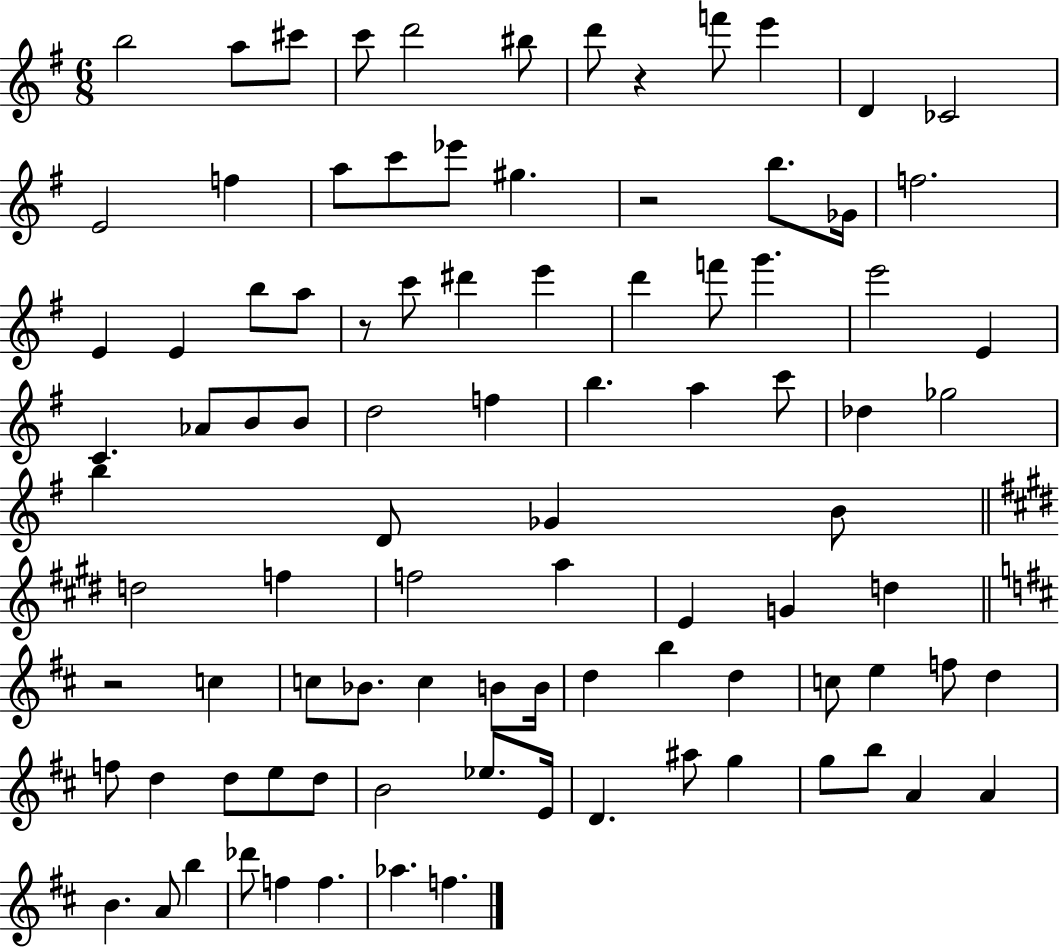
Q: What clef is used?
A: treble